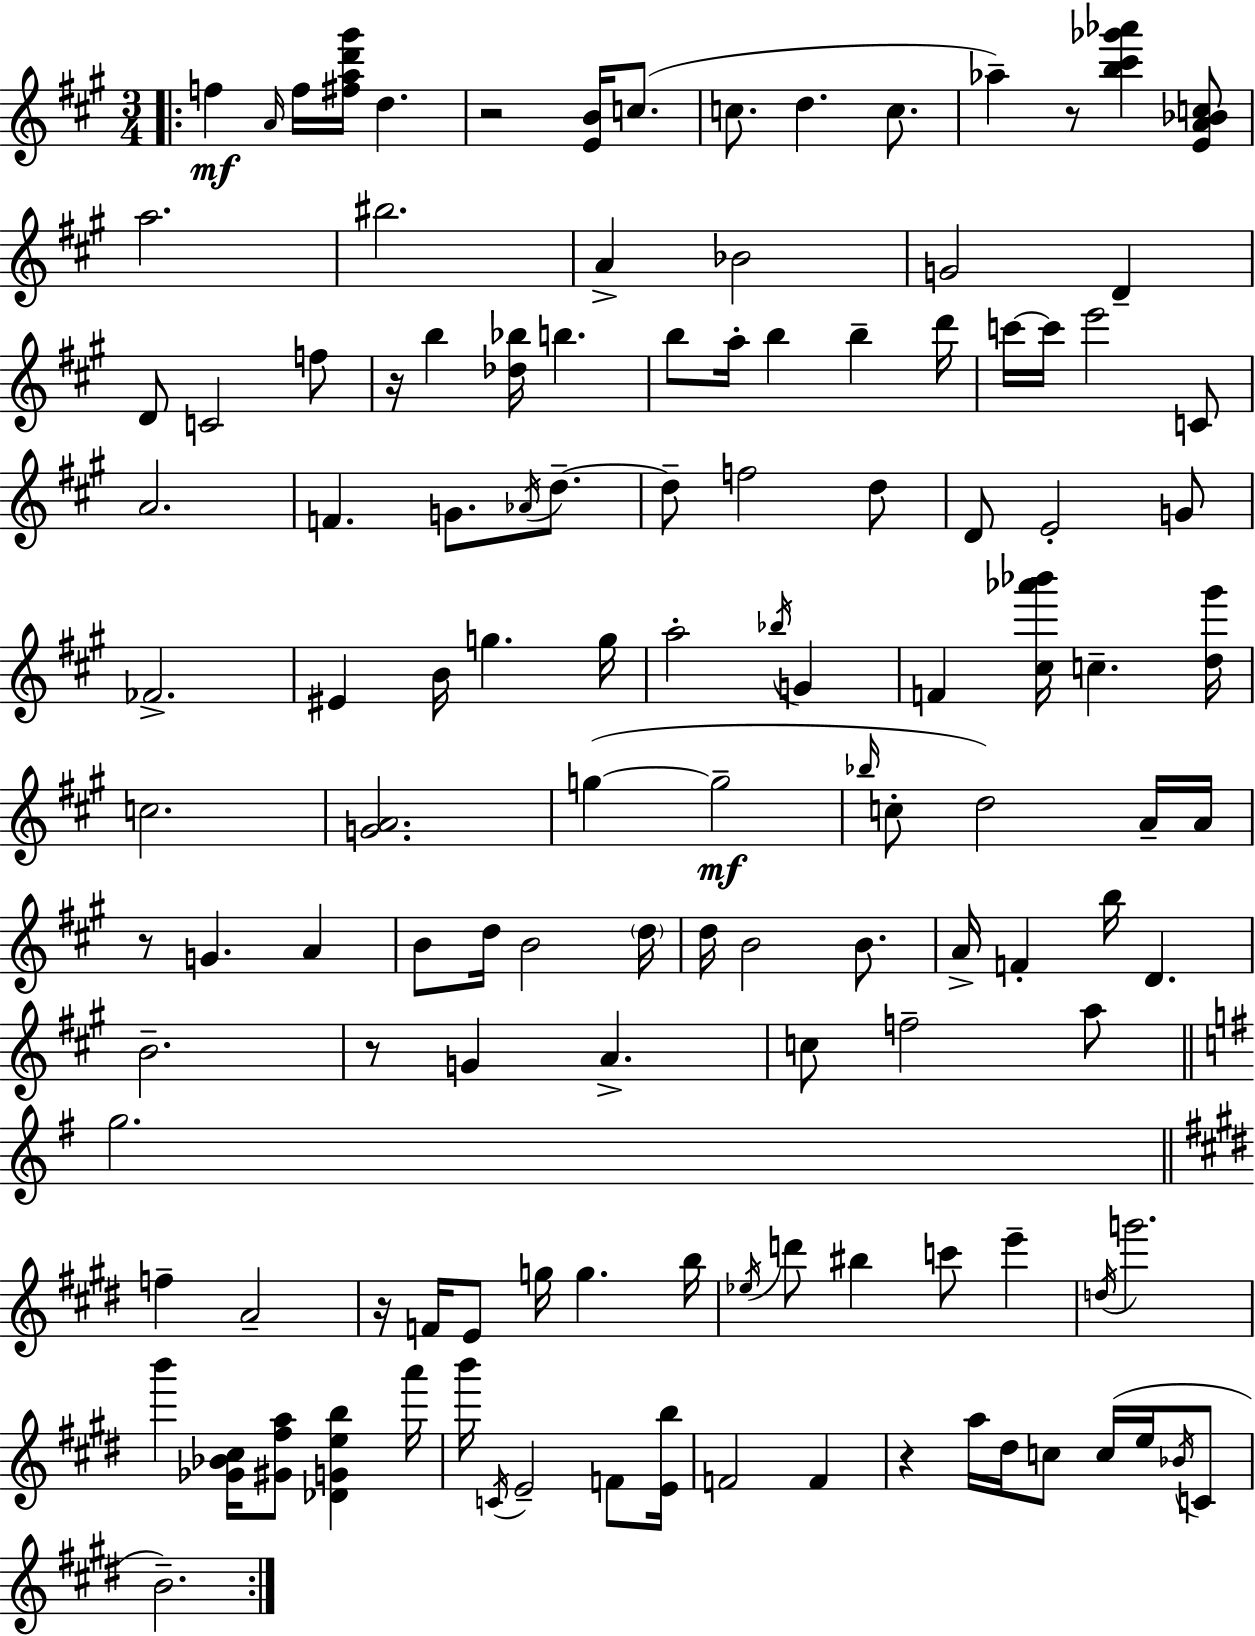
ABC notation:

X:1
T:
M:3/4
L:1/8
K:A
|: !mf!=f2 {A/2} =f/2 [^fad'g']/2 d3 | z4 [EB]/2 (=c3/2 | =c3/2 d3 =c3/2 | !tenuto!_a2) z [bc'_g'_a']2 [E=A_B=c] |
a6 | ^b6 | !accent!A2 _B4 | =G4 !tenuto!D2 |
D =C4 =f | z/2 b2 [_d_b]/2 =b3 | b .a/2 b2 !tenuto!b2 d'/2 | =c'/2- =c'/2 e'4 =C |
A6 | =F3 =G3/2 {/_A/2} !tenuto!d3/2- | !tenuto!d =f4 d | D .E4 =G |
!accent!_F6 | ^E2 B/2 =g3 =g/2 | .a4 {/_b/2} =G2 | =F2 [c_a'_b']/2 !tenuto!=c3 [dg']/2 |
=c6 | [=GA]6 | (=g2- !mf!!tenuto!=g4 | {_b/2} .=c d4) !tenuto!A/2 A/2 |
z =G3 A2 | B d/2 B4 d/2 | d/2 B4 B3/2 | !accent!A/2 .=F2 b/2 D3 |
!tenuto!B6 | z =G2 !accent!A3 | =c !tenuto!=f4 a ||
K:Em
g6 ||
K:E
!tenuto!=f2 !tenuto!A4 | z/2 =F/2 E =g/2 =g3 b/2 | {/_e/2} =d' ^b2 =c' !tenuto!=e'2 | {/=d/2} =g'6 |
b'2 [_G_Bc]/2 [^Gfa] [_D=Ge=b]2 a'/2 | b'/2 {/=C/2} !tenuto!E4 =F [Eb]/2 | =F4 =F2 | z2 a/2 d/2 =c (=c/2 e/2 {/_B/2} =C |
!tenuto!B6) :|